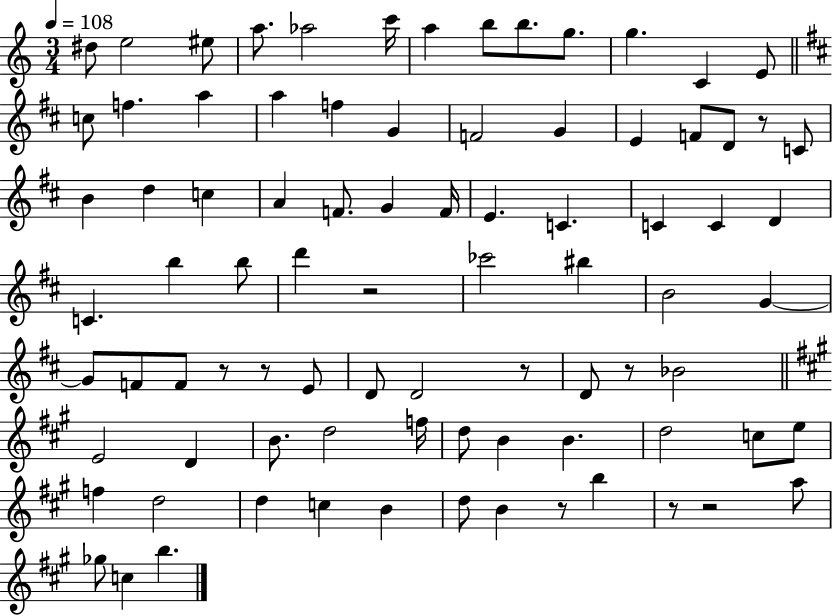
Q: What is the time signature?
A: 3/4